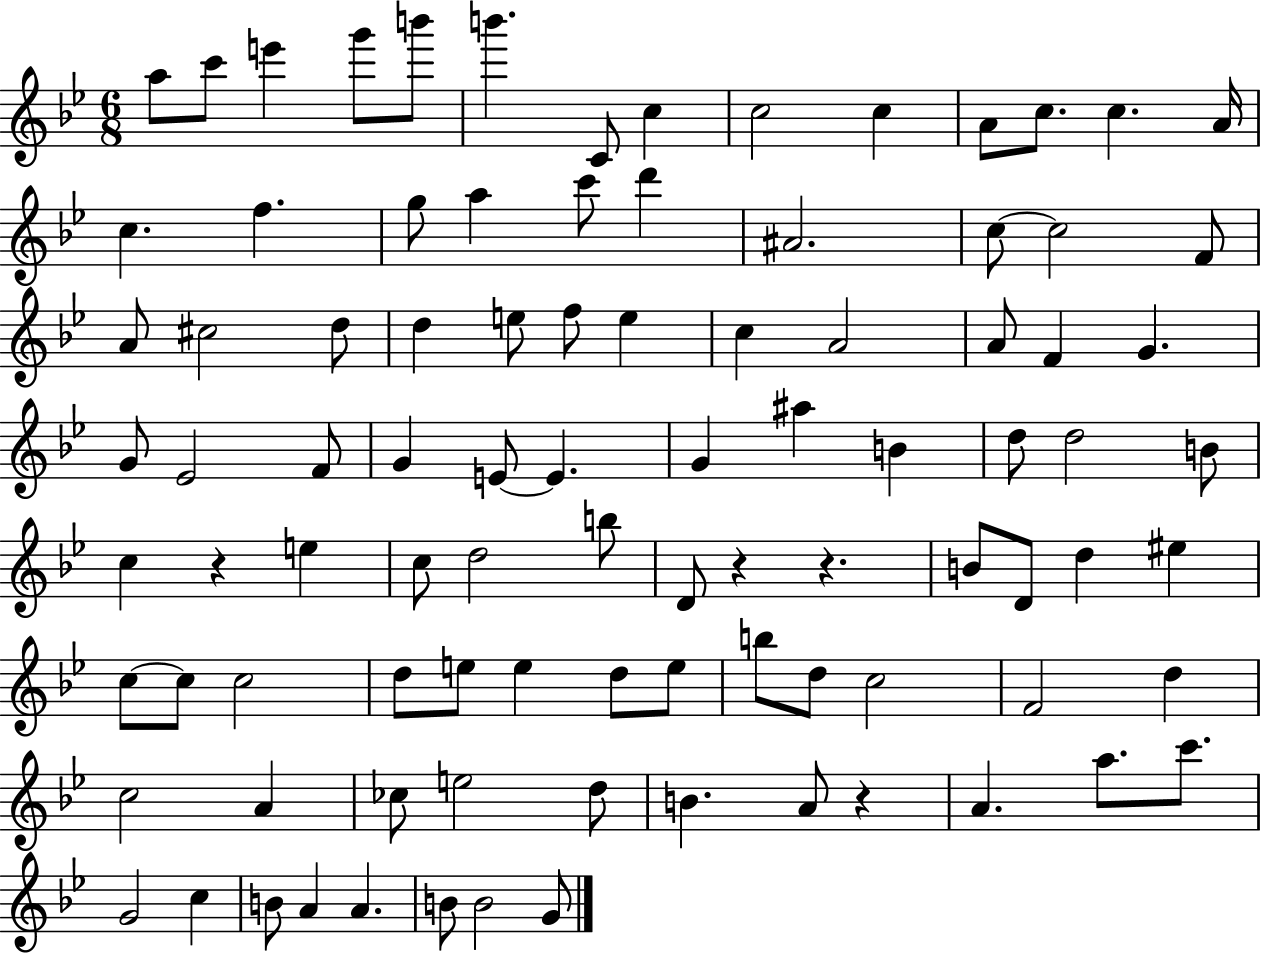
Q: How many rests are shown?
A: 4